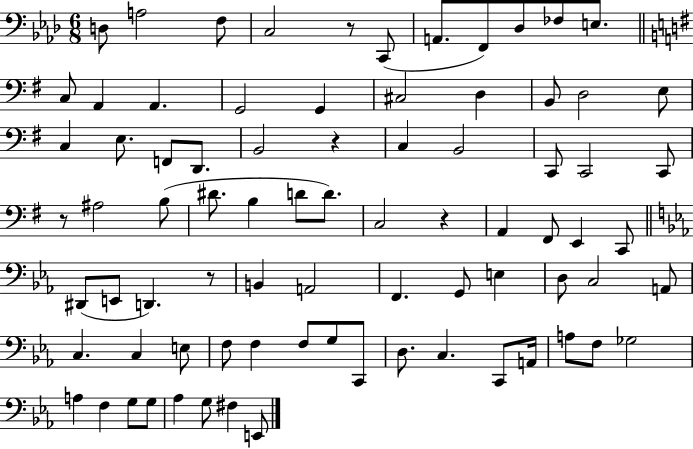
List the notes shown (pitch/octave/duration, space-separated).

D3/e A3/h F3/e C3/h R/e C2/e A2/e. F2/e Db3/e Fb3/e E3/e. C3/e A2/q A2/q. G2/h G2/q C#3/h D3/q B2/e D3/h E3/e C3/q E3/e. F2/e D2/e. B2/h R/q C3/q B2/h C2/e C2/h C2/e R/e A#3/h B3/e D#4/e. B3/q D4/e D4/e. C3/h R/q A2/q F#2/e E2/q C2/e D#2/e E2/e D2/q. R/e B2/q A2/h F2/q. G2/e E3/q D3/e C3/h A2/e C3/q. C3/q E3/e F3/e F3/q F3/e G3/e C2/e D3/e. C3/q. C2/e A2/s A3/e F3/e Gb3/h A3/q F3/q G3/e G3/e Ab3/q G3/e F#3/q E2/e